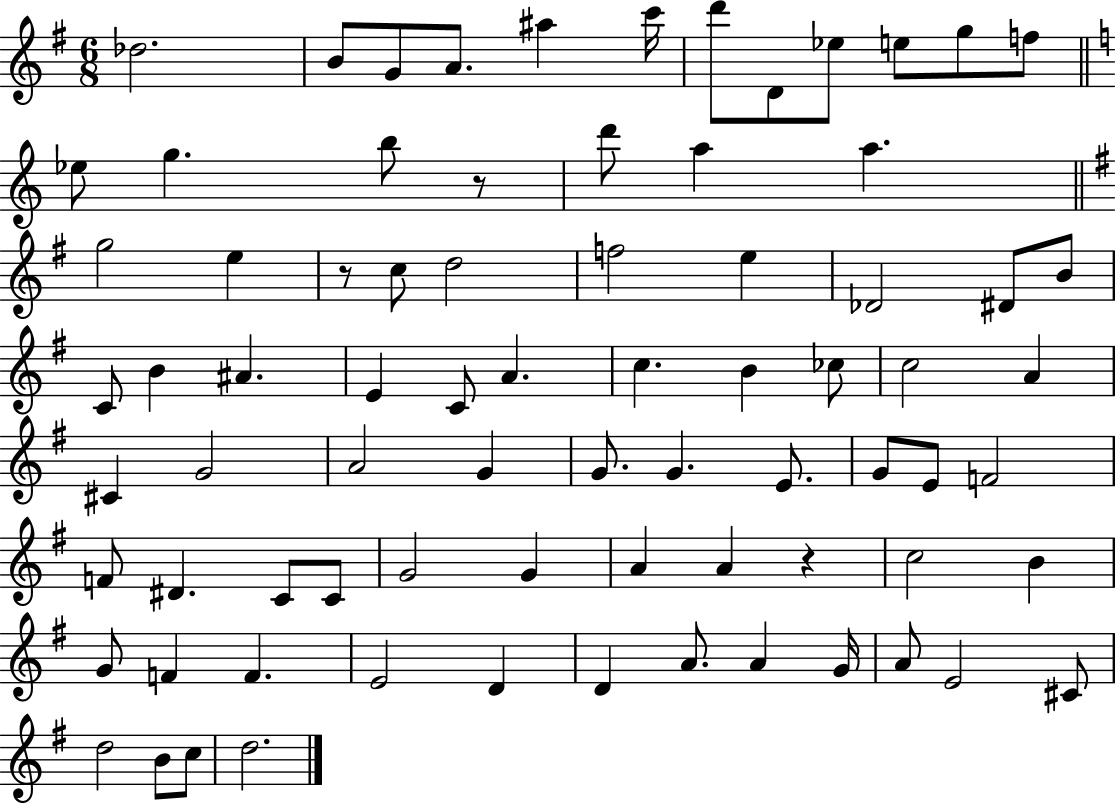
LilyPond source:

{
  \clef treble
  \numericTimeSignature
  \time 6/8
  \key g \major
  des''2. | b'8 g'8 a'8. ais''4 c'''16 | d'''8 d'8 ees''8 e''8 g''8 f''8 | \bar "||" \break \key a \minor ees''8 g''4. b''8 r8 | d'''8 a''4 a''4. | \bar "||" \break \key g \major g''2 e''4 | r8 c''8 d''2 | f''2 e''4 | des'2 dis'8 b'8 | \break c'8 b'4 ais'4. | e'4 c'8 a'4. | c''4. b'4 ces''8 | c''2 a'4 | \break cis'4 g'2 | a'2 g'4 | g'8. g'4. e'8. | g'8 e'8 f'2 | \break f'8 dis'4. c'8 c'8 | g'2 g'4 | a'4 a'4 r4 | c''2 b'4 | \break g'8 f'4 f'4. | e'2 d'4 | d'4 a'8. a'4 g'16 | a'8 e'2 cis'8 | \break d''2 b'8 c''8 | d''2. | \bar "|."
}